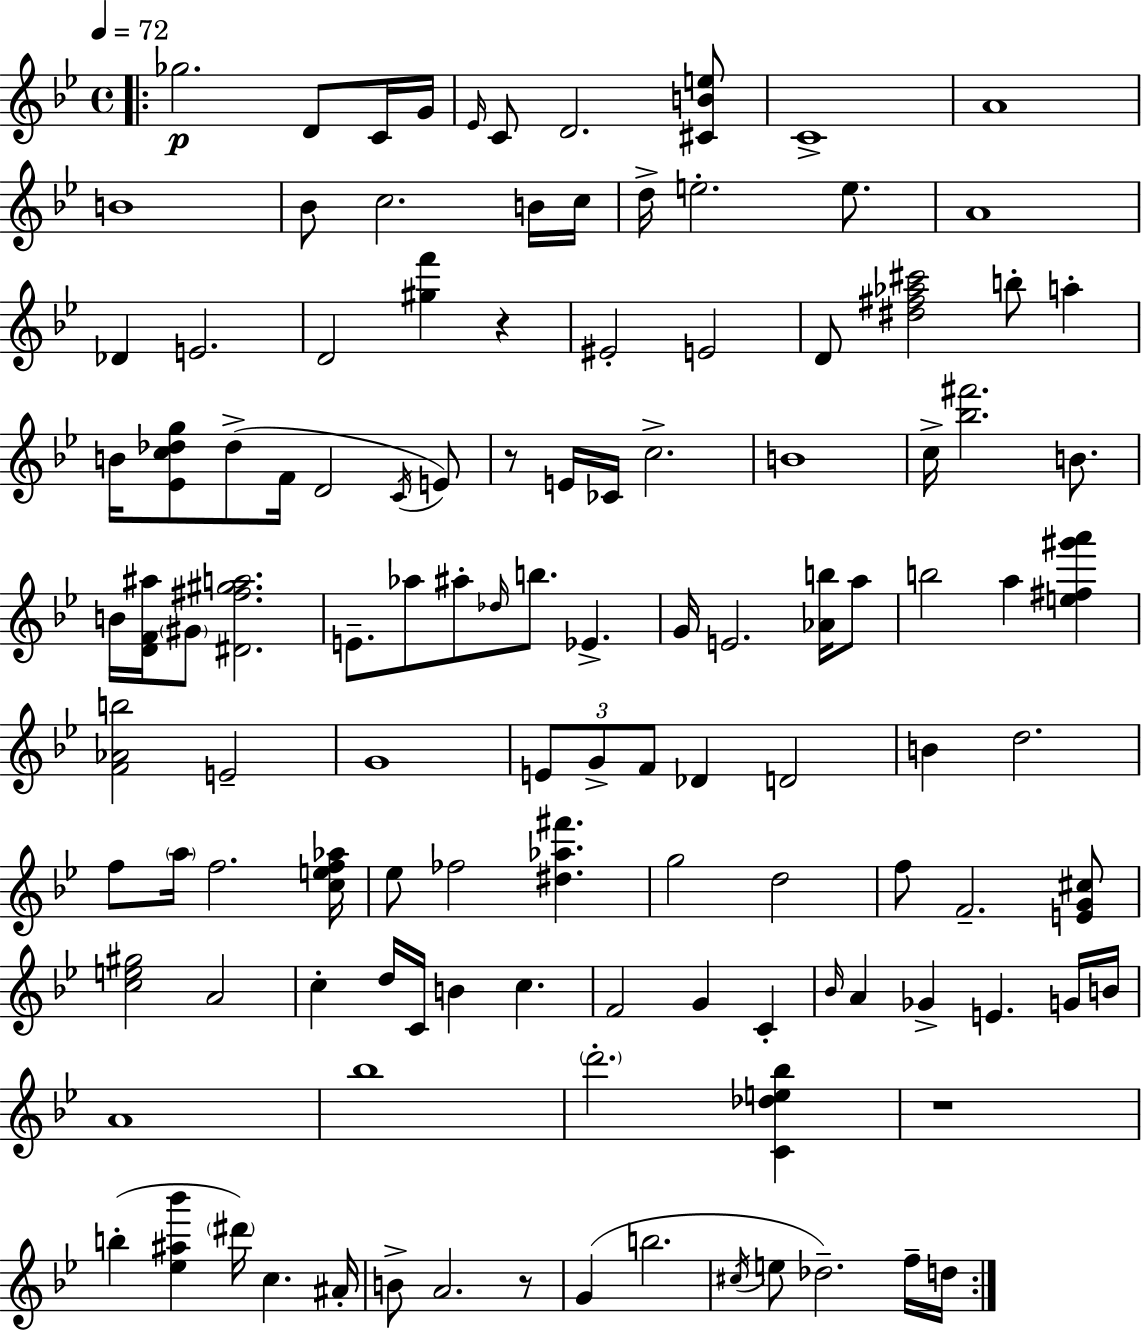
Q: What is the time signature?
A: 4/4